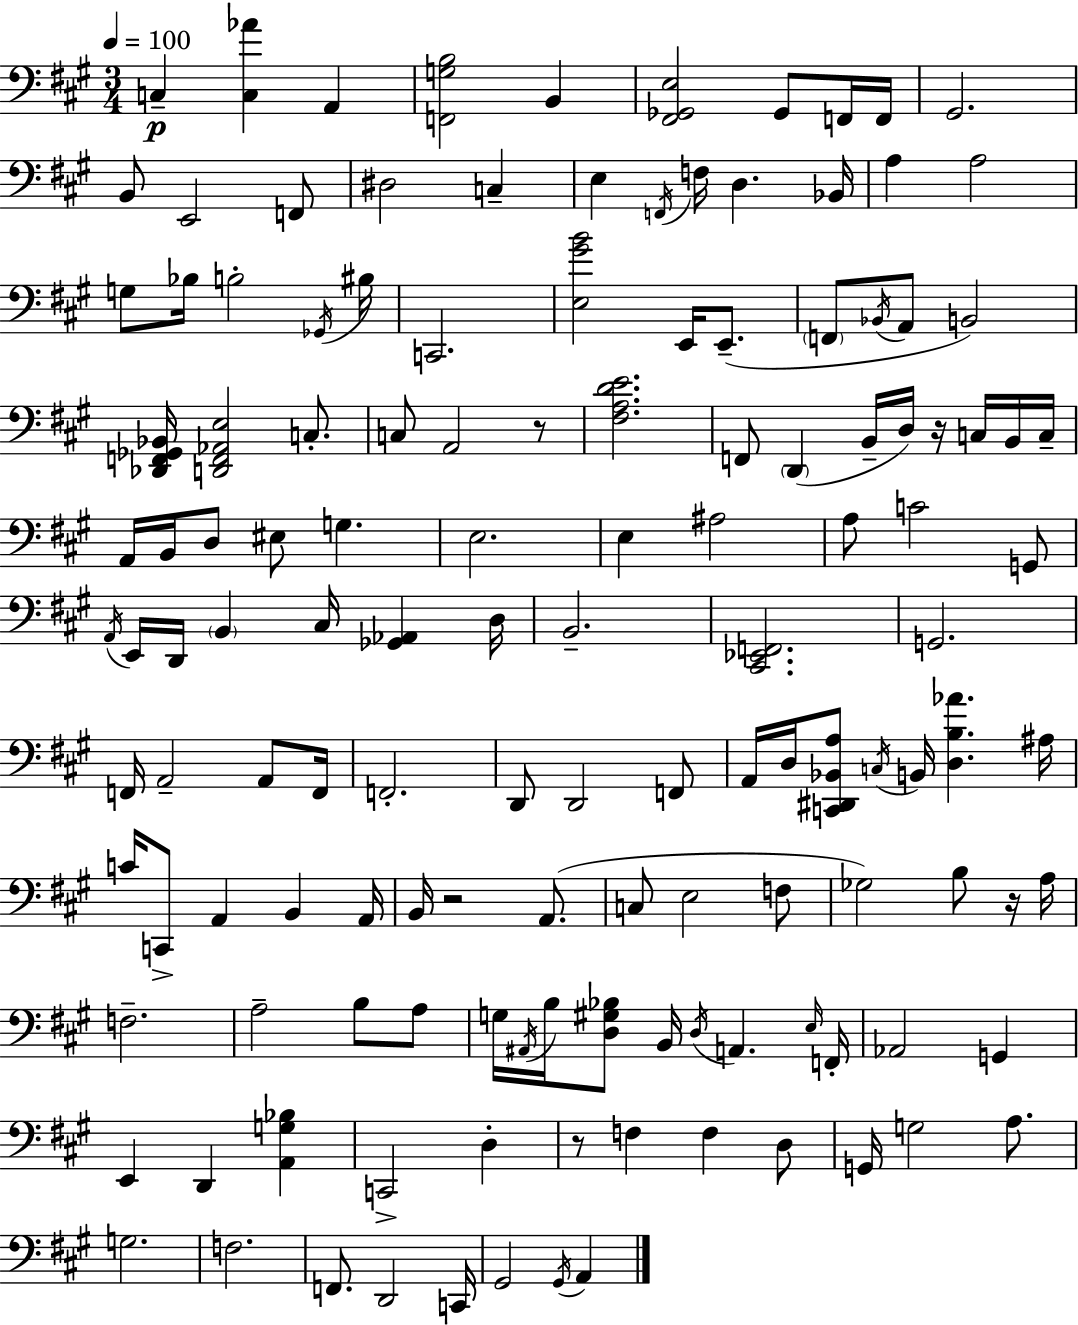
{
  \clef bass
  \numericTimeSignature
  \time 3/4
  \key a \major
  \tempo 4 = 100
  c4--\p <c aes'>4 a,4 | <f, g b>2 b,4 | <fis, ges, e>2 ges,8 f,16 f,16 | gis,2. | \break b,8 e,2 f,8 | dis2 c4-- | e4 \acciaccatura { f,16 } f16 d4. bes,16 | a4 a2 | \break g8 bes16 b2-. \acciaccatura { ges,16 } bis16 | c,2. | <e gis' b'>2 e,16 e,8.--( | \parenthesize f,8 \acciaccatura { bes,16 } a,8 b,2) | \break <des, f, ges, bes,>16 <d, f, aes, e>2 c8.-. | c8 a,2 r8 | <fis a d' e'>2. | f,8 \parenthesize d,4( b,16-- d16) r16 c16 b,16 c16-- | \break a,16 b,16 d8 eis8 g4. | e2. | e4 ais2 | a8 c'2 g,8 | \break \acciaccatura { a,16 } e,16 d,16 \parenthesize b,4 cis16 <ges, aes,>4 d16 | b,2.-- | <cis, ees, f,>2. | g,2. | \break f,16 a,2-- a,8 f,16 | f,2.-. | d,8 d,2 f,8 | a,16 d16 <c, dis, bes, a>8 \acciaccatura { c16 } b,16 <d b aes'>4. ais16 | \break c'16 c,8-> a,4 b,4 a,16 | b,16 r2 a,8.( | c8 e2 f8 | ges2) b8 r16 a16 | \break f2.-- | a2-- b8 a8 | g16 \acciaccatura { ais,16 } b16 <d gis bes>8 b,16 \acciaccatura { d16 } a,4. \grace { e16 } f,16-. | aes,2 g,4 | \break e,4 d,4 <a, g bes>4 | c,2-> d4-. | r8 f4 f4 d8 | g,16 g2 a8. | \break g2. | f2. | f,8. d,2 c,16 | gis,2 \acciaccatura { gis,16 } a,4 | \break \bar "|."
}